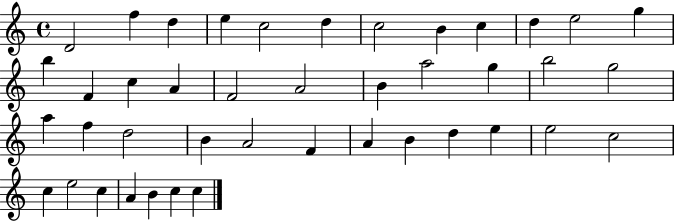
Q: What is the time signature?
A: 4/4